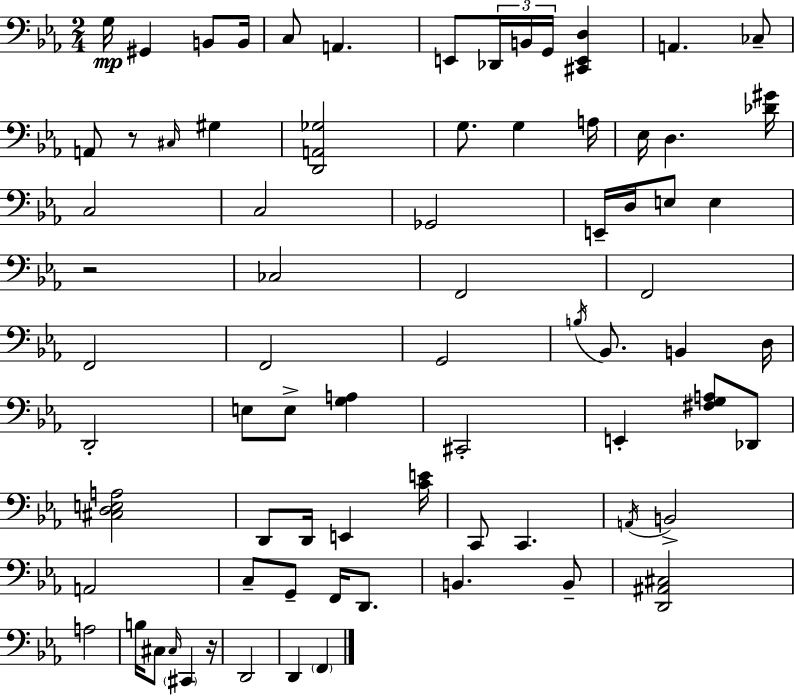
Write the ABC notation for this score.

X:1
T:
M:2/4
L:1/8
K:Cm clef=bass
!mp!G,/2 ^G,,2 =B,, =B,,/2 | C, =A,,3 | =E,, (3_D,,/2 =B,,/2 G,,/2 [^C,,=E,,=D,]2 | =A,,3 !tenuto!_C, |
=A,, z {^C,/2} ^G,2 | [D,,=A,,_G,]4 | G,3/2 G,2 =A,/2 | E,/2 D,3 [_D^G]/2 |
C,4 | C,4 | _G,,4 | !tenuto!=E,,/2 D,/2 =E, =E,2 |
z4 | _C,4 | F,,4 | F,,4 |
F,,4 | F,,4 | G,,4 | {/=B,/2} _B,,3/2 =B,,2 D,/2 |
.D,,4 | =E, !accent!=E, [G,=A,]2 | .^C,,4 | .=E,,2 [^F,G,=A,] _D,, |
[^C,D,=E,=A,]4 | D,, D,,/2 =E,,2 [C=E]/2 | C,, C,,3 | {/=A,,/2} !accent!=B,,4 |
=A,,4 | !tenuto!C, !tenuto!G,, F,,/2 D,,3/2 | =B,,3 !tenuto!=B,, | [D,,^A,,^C,]4 |
=A,4 | =B,/2 ^C, {^C,/2} ^C,,2 z/2 | D,,4 | D,,2 F,,2 |]